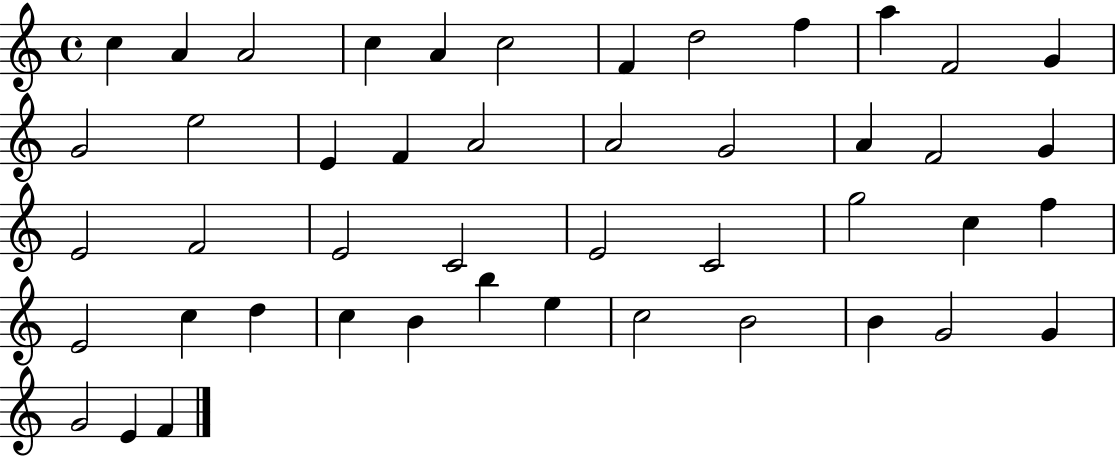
X:1
T:
M:C
L:1/8
K:C
c2 A2 A4 | c2 A2 c4 | F2 d4 f2 | a2 F4 G2 |
G4 e4 | E2 F2 A4 | A4 G4 | A2 F4 G2 |
E4 F4 | E4 C4 | E4 C4 | g4 c2 f2 |
E4 c2 d2 | c2 B2 b2 e2 | c4 B4 | B2 G4 G2 |
G4 E2 F2 |]